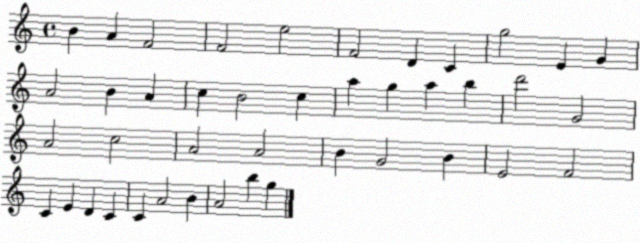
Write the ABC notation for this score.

X:1
T:
M:C
L:1/8
K:C
B2 A2 F4 | F4 e4 | F4 D2 C2 | g4 E2 G2 |
A4 B2 A2 | c2 B4 c2 | a2 g2 a2 b2 | d'4 G4 |
A4 c4 | A4 A4 | B2 G4 B2 | E4 F4 |
C2 E2 D2 C2 | C2 A4 B2 | A4 b2 g2 |]